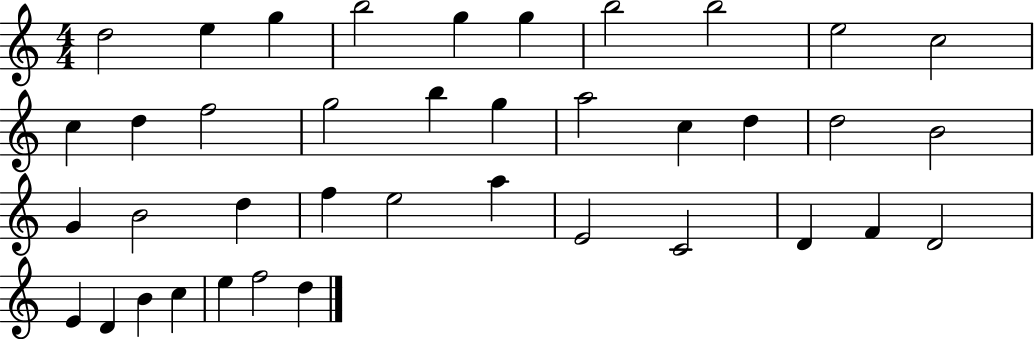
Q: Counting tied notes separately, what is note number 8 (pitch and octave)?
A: B5